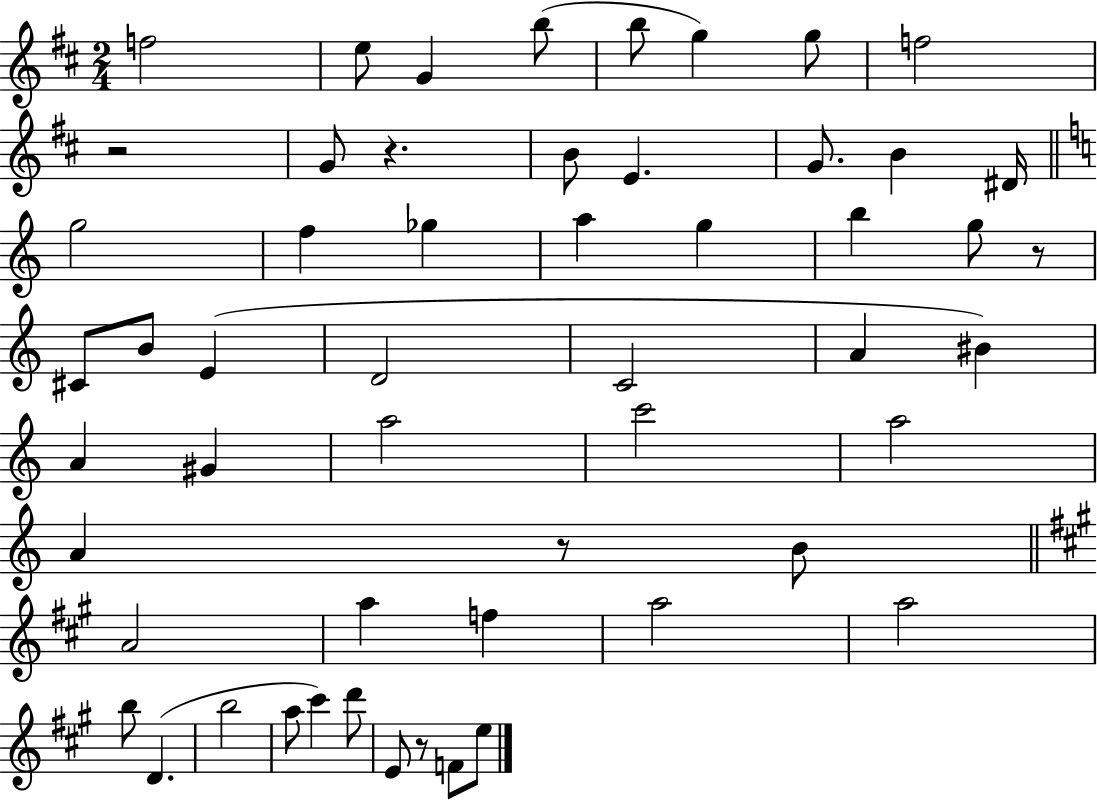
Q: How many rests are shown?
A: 5